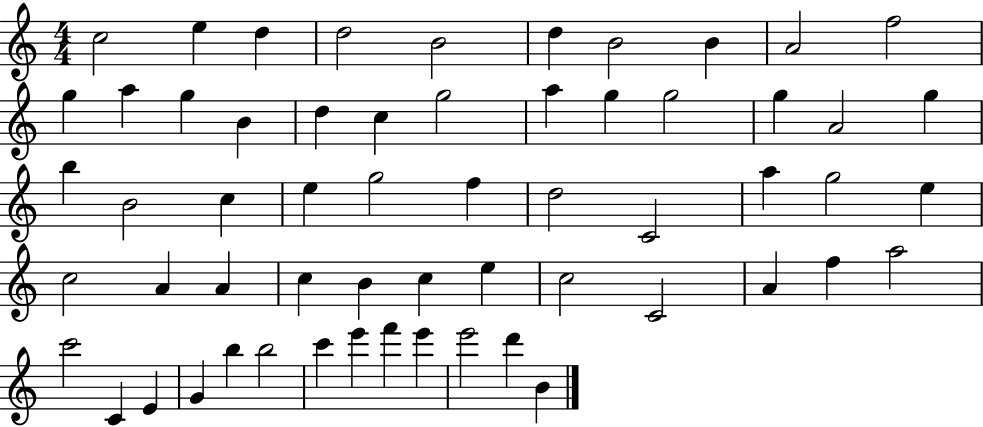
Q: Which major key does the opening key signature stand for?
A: C major